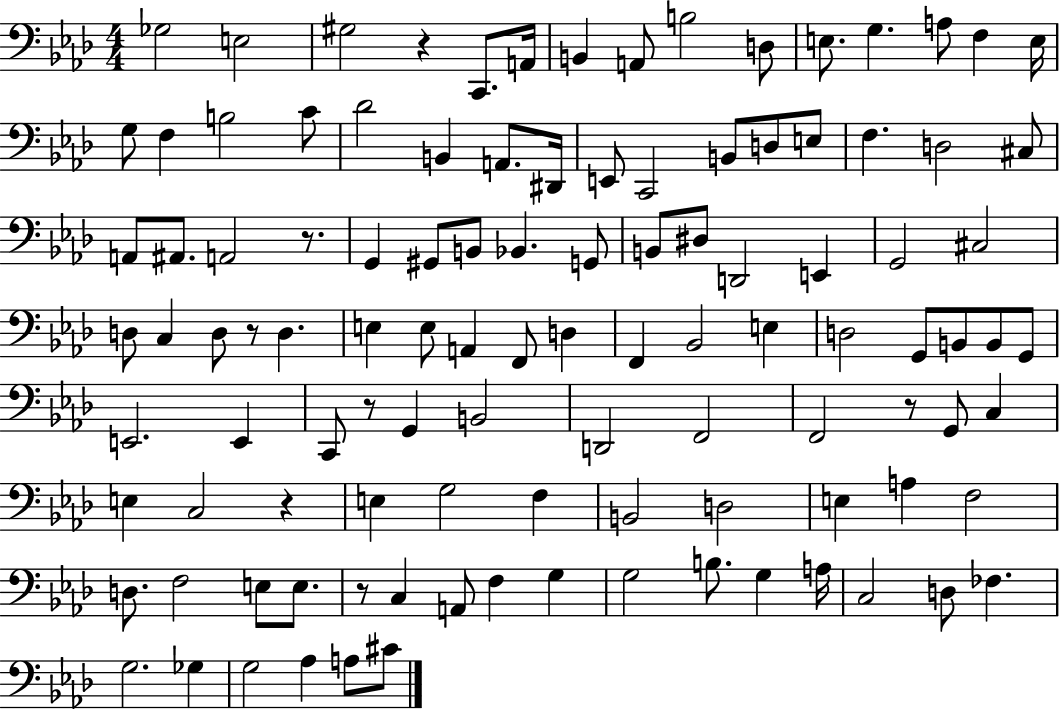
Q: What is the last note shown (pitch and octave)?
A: C#4